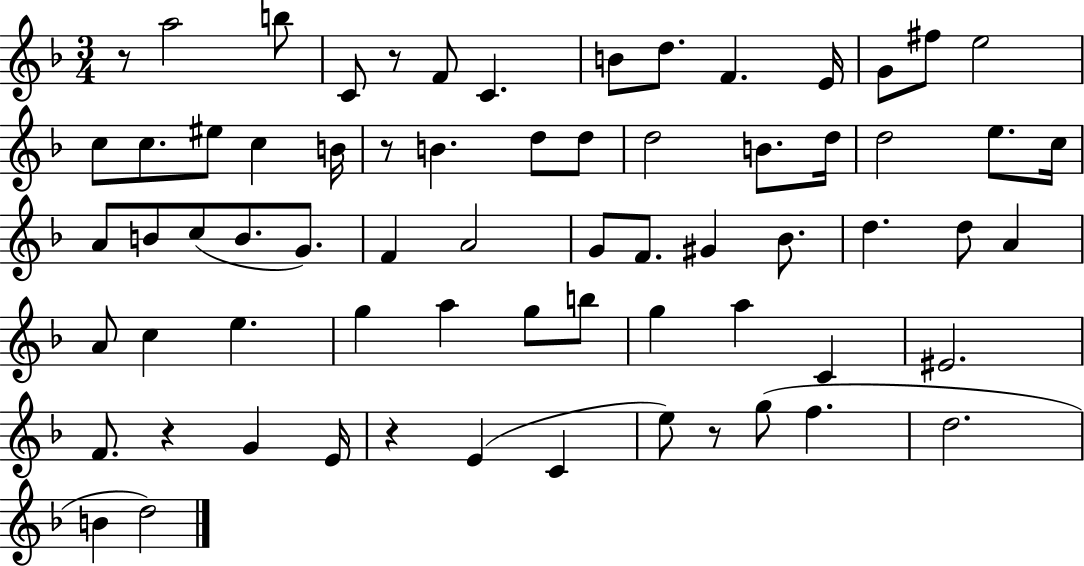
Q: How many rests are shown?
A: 6